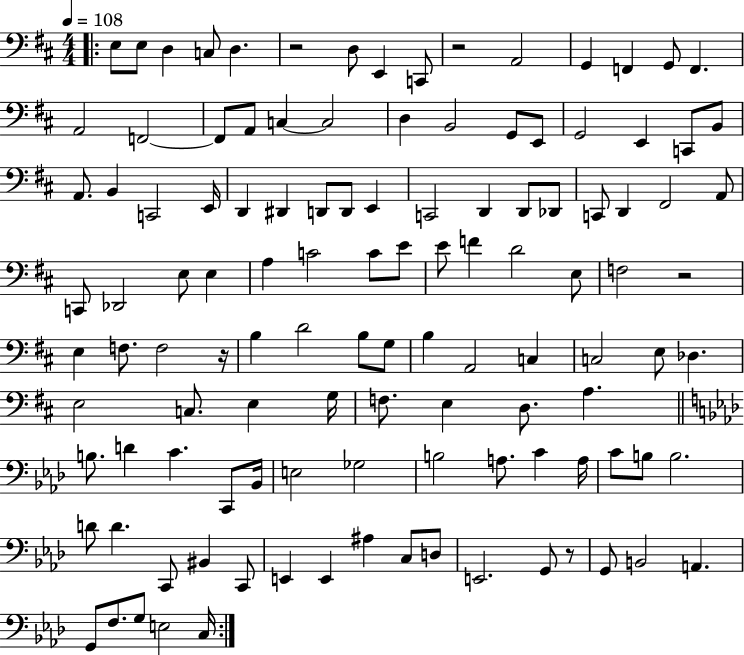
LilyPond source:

{
  \clef bass
  \numericTimeSignature
  \time 4/4
  \key d \major
  \tempo 4 = 108
  \repeat volta 2 { \bar ".|:" e8 e8 d4 c8 d4. | r2 d8 e,4 c,8 | r2 a,2 | g,4 f,4 g,8 f,4. | \break a,2 f,2~ | f,8 a,8 c4~ c2 | d4 b,2 g,8 e,8 | g,2 e,4 c,8 b,8 | \break a,8. b,4 c,2 e,16 | d,4 dis,4 d,8 d,8 e,4 | c,2 d,4 d,8 des,8 | c,8 d,4 fis,2 a,8 | \break c,8 des,2 e8 e4 | a4 c'2 c'8 e'8 | e'8 f'4 d'2 e8 | f2 r2 | \break e4 f8. f2 r16 | b4 d'2 b8 g8 | b4 a,2 c4 | c2 e8 des4. | \break e2 c8. e4 g16 | f8. e4 d8. a4. | \bar "||" \break \key aes \major b8. d'4 c'4. c,8 bes,16 | e2 ges2 | b2 a8. c'4 a16 | c'8 b8 b2. | \break d'8 d'4. c,8 bis,4 c,8 | e,4 e,4 ais4 c8 d8 | e,2. g,8 r8 | g,8 b,2 a,4. | \break g,8 f8. g8 e2 c16 | }
}